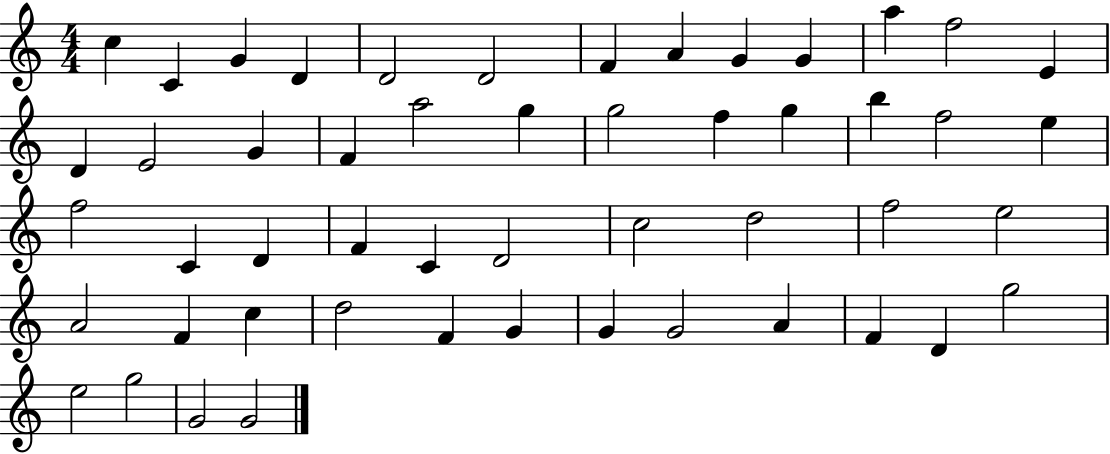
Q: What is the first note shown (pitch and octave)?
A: C5